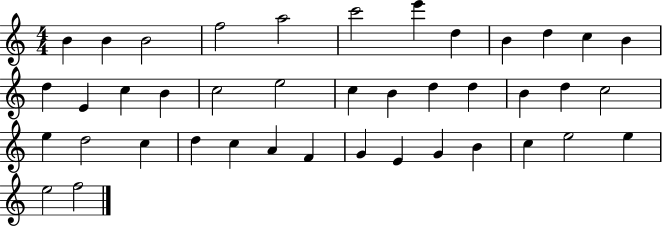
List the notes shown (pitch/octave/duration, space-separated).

B4/q B4/q B4/h F5/h A5/h C6/h E6/q D5/q B4/q D5/q C5/q B4/q D5/q E4/q C5/q B4/q C5/h E5/h C5/q B4/q D5/q D5/q B4/q D5/q C5/h E5/q D5/h C5/q D5/q C5/q A4/q F4/q G4/q E4/q G4/q B4/q C5/q E5/h E5/q E5/h F5/h